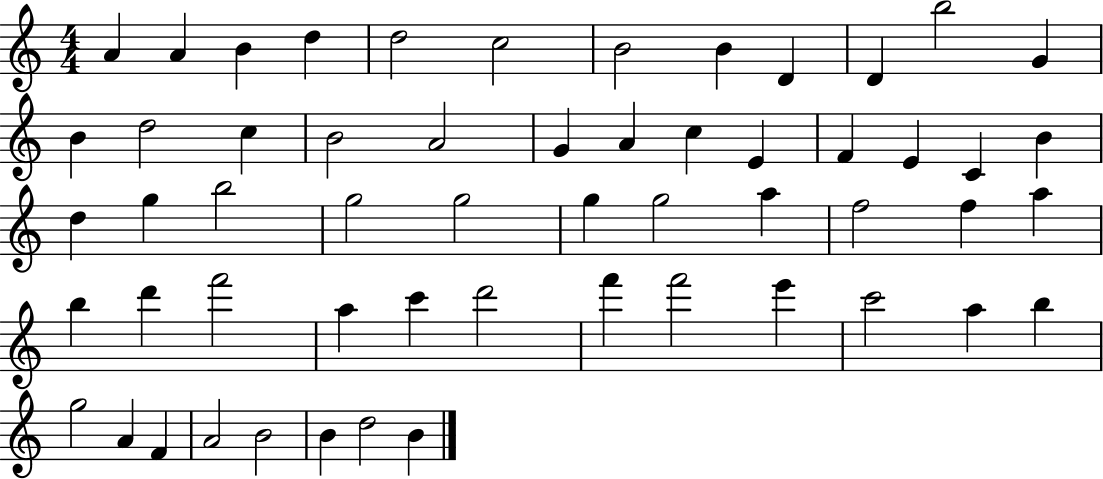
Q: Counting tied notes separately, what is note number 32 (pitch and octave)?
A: G5